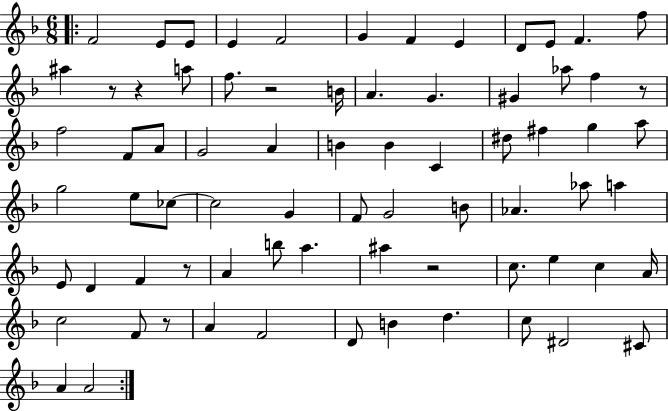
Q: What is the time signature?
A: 6/8